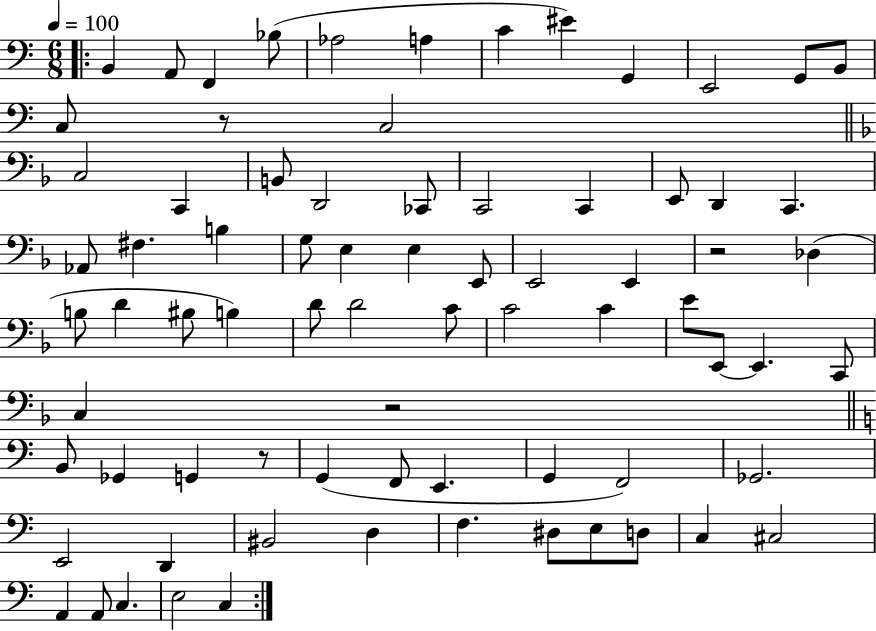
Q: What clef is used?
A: bass